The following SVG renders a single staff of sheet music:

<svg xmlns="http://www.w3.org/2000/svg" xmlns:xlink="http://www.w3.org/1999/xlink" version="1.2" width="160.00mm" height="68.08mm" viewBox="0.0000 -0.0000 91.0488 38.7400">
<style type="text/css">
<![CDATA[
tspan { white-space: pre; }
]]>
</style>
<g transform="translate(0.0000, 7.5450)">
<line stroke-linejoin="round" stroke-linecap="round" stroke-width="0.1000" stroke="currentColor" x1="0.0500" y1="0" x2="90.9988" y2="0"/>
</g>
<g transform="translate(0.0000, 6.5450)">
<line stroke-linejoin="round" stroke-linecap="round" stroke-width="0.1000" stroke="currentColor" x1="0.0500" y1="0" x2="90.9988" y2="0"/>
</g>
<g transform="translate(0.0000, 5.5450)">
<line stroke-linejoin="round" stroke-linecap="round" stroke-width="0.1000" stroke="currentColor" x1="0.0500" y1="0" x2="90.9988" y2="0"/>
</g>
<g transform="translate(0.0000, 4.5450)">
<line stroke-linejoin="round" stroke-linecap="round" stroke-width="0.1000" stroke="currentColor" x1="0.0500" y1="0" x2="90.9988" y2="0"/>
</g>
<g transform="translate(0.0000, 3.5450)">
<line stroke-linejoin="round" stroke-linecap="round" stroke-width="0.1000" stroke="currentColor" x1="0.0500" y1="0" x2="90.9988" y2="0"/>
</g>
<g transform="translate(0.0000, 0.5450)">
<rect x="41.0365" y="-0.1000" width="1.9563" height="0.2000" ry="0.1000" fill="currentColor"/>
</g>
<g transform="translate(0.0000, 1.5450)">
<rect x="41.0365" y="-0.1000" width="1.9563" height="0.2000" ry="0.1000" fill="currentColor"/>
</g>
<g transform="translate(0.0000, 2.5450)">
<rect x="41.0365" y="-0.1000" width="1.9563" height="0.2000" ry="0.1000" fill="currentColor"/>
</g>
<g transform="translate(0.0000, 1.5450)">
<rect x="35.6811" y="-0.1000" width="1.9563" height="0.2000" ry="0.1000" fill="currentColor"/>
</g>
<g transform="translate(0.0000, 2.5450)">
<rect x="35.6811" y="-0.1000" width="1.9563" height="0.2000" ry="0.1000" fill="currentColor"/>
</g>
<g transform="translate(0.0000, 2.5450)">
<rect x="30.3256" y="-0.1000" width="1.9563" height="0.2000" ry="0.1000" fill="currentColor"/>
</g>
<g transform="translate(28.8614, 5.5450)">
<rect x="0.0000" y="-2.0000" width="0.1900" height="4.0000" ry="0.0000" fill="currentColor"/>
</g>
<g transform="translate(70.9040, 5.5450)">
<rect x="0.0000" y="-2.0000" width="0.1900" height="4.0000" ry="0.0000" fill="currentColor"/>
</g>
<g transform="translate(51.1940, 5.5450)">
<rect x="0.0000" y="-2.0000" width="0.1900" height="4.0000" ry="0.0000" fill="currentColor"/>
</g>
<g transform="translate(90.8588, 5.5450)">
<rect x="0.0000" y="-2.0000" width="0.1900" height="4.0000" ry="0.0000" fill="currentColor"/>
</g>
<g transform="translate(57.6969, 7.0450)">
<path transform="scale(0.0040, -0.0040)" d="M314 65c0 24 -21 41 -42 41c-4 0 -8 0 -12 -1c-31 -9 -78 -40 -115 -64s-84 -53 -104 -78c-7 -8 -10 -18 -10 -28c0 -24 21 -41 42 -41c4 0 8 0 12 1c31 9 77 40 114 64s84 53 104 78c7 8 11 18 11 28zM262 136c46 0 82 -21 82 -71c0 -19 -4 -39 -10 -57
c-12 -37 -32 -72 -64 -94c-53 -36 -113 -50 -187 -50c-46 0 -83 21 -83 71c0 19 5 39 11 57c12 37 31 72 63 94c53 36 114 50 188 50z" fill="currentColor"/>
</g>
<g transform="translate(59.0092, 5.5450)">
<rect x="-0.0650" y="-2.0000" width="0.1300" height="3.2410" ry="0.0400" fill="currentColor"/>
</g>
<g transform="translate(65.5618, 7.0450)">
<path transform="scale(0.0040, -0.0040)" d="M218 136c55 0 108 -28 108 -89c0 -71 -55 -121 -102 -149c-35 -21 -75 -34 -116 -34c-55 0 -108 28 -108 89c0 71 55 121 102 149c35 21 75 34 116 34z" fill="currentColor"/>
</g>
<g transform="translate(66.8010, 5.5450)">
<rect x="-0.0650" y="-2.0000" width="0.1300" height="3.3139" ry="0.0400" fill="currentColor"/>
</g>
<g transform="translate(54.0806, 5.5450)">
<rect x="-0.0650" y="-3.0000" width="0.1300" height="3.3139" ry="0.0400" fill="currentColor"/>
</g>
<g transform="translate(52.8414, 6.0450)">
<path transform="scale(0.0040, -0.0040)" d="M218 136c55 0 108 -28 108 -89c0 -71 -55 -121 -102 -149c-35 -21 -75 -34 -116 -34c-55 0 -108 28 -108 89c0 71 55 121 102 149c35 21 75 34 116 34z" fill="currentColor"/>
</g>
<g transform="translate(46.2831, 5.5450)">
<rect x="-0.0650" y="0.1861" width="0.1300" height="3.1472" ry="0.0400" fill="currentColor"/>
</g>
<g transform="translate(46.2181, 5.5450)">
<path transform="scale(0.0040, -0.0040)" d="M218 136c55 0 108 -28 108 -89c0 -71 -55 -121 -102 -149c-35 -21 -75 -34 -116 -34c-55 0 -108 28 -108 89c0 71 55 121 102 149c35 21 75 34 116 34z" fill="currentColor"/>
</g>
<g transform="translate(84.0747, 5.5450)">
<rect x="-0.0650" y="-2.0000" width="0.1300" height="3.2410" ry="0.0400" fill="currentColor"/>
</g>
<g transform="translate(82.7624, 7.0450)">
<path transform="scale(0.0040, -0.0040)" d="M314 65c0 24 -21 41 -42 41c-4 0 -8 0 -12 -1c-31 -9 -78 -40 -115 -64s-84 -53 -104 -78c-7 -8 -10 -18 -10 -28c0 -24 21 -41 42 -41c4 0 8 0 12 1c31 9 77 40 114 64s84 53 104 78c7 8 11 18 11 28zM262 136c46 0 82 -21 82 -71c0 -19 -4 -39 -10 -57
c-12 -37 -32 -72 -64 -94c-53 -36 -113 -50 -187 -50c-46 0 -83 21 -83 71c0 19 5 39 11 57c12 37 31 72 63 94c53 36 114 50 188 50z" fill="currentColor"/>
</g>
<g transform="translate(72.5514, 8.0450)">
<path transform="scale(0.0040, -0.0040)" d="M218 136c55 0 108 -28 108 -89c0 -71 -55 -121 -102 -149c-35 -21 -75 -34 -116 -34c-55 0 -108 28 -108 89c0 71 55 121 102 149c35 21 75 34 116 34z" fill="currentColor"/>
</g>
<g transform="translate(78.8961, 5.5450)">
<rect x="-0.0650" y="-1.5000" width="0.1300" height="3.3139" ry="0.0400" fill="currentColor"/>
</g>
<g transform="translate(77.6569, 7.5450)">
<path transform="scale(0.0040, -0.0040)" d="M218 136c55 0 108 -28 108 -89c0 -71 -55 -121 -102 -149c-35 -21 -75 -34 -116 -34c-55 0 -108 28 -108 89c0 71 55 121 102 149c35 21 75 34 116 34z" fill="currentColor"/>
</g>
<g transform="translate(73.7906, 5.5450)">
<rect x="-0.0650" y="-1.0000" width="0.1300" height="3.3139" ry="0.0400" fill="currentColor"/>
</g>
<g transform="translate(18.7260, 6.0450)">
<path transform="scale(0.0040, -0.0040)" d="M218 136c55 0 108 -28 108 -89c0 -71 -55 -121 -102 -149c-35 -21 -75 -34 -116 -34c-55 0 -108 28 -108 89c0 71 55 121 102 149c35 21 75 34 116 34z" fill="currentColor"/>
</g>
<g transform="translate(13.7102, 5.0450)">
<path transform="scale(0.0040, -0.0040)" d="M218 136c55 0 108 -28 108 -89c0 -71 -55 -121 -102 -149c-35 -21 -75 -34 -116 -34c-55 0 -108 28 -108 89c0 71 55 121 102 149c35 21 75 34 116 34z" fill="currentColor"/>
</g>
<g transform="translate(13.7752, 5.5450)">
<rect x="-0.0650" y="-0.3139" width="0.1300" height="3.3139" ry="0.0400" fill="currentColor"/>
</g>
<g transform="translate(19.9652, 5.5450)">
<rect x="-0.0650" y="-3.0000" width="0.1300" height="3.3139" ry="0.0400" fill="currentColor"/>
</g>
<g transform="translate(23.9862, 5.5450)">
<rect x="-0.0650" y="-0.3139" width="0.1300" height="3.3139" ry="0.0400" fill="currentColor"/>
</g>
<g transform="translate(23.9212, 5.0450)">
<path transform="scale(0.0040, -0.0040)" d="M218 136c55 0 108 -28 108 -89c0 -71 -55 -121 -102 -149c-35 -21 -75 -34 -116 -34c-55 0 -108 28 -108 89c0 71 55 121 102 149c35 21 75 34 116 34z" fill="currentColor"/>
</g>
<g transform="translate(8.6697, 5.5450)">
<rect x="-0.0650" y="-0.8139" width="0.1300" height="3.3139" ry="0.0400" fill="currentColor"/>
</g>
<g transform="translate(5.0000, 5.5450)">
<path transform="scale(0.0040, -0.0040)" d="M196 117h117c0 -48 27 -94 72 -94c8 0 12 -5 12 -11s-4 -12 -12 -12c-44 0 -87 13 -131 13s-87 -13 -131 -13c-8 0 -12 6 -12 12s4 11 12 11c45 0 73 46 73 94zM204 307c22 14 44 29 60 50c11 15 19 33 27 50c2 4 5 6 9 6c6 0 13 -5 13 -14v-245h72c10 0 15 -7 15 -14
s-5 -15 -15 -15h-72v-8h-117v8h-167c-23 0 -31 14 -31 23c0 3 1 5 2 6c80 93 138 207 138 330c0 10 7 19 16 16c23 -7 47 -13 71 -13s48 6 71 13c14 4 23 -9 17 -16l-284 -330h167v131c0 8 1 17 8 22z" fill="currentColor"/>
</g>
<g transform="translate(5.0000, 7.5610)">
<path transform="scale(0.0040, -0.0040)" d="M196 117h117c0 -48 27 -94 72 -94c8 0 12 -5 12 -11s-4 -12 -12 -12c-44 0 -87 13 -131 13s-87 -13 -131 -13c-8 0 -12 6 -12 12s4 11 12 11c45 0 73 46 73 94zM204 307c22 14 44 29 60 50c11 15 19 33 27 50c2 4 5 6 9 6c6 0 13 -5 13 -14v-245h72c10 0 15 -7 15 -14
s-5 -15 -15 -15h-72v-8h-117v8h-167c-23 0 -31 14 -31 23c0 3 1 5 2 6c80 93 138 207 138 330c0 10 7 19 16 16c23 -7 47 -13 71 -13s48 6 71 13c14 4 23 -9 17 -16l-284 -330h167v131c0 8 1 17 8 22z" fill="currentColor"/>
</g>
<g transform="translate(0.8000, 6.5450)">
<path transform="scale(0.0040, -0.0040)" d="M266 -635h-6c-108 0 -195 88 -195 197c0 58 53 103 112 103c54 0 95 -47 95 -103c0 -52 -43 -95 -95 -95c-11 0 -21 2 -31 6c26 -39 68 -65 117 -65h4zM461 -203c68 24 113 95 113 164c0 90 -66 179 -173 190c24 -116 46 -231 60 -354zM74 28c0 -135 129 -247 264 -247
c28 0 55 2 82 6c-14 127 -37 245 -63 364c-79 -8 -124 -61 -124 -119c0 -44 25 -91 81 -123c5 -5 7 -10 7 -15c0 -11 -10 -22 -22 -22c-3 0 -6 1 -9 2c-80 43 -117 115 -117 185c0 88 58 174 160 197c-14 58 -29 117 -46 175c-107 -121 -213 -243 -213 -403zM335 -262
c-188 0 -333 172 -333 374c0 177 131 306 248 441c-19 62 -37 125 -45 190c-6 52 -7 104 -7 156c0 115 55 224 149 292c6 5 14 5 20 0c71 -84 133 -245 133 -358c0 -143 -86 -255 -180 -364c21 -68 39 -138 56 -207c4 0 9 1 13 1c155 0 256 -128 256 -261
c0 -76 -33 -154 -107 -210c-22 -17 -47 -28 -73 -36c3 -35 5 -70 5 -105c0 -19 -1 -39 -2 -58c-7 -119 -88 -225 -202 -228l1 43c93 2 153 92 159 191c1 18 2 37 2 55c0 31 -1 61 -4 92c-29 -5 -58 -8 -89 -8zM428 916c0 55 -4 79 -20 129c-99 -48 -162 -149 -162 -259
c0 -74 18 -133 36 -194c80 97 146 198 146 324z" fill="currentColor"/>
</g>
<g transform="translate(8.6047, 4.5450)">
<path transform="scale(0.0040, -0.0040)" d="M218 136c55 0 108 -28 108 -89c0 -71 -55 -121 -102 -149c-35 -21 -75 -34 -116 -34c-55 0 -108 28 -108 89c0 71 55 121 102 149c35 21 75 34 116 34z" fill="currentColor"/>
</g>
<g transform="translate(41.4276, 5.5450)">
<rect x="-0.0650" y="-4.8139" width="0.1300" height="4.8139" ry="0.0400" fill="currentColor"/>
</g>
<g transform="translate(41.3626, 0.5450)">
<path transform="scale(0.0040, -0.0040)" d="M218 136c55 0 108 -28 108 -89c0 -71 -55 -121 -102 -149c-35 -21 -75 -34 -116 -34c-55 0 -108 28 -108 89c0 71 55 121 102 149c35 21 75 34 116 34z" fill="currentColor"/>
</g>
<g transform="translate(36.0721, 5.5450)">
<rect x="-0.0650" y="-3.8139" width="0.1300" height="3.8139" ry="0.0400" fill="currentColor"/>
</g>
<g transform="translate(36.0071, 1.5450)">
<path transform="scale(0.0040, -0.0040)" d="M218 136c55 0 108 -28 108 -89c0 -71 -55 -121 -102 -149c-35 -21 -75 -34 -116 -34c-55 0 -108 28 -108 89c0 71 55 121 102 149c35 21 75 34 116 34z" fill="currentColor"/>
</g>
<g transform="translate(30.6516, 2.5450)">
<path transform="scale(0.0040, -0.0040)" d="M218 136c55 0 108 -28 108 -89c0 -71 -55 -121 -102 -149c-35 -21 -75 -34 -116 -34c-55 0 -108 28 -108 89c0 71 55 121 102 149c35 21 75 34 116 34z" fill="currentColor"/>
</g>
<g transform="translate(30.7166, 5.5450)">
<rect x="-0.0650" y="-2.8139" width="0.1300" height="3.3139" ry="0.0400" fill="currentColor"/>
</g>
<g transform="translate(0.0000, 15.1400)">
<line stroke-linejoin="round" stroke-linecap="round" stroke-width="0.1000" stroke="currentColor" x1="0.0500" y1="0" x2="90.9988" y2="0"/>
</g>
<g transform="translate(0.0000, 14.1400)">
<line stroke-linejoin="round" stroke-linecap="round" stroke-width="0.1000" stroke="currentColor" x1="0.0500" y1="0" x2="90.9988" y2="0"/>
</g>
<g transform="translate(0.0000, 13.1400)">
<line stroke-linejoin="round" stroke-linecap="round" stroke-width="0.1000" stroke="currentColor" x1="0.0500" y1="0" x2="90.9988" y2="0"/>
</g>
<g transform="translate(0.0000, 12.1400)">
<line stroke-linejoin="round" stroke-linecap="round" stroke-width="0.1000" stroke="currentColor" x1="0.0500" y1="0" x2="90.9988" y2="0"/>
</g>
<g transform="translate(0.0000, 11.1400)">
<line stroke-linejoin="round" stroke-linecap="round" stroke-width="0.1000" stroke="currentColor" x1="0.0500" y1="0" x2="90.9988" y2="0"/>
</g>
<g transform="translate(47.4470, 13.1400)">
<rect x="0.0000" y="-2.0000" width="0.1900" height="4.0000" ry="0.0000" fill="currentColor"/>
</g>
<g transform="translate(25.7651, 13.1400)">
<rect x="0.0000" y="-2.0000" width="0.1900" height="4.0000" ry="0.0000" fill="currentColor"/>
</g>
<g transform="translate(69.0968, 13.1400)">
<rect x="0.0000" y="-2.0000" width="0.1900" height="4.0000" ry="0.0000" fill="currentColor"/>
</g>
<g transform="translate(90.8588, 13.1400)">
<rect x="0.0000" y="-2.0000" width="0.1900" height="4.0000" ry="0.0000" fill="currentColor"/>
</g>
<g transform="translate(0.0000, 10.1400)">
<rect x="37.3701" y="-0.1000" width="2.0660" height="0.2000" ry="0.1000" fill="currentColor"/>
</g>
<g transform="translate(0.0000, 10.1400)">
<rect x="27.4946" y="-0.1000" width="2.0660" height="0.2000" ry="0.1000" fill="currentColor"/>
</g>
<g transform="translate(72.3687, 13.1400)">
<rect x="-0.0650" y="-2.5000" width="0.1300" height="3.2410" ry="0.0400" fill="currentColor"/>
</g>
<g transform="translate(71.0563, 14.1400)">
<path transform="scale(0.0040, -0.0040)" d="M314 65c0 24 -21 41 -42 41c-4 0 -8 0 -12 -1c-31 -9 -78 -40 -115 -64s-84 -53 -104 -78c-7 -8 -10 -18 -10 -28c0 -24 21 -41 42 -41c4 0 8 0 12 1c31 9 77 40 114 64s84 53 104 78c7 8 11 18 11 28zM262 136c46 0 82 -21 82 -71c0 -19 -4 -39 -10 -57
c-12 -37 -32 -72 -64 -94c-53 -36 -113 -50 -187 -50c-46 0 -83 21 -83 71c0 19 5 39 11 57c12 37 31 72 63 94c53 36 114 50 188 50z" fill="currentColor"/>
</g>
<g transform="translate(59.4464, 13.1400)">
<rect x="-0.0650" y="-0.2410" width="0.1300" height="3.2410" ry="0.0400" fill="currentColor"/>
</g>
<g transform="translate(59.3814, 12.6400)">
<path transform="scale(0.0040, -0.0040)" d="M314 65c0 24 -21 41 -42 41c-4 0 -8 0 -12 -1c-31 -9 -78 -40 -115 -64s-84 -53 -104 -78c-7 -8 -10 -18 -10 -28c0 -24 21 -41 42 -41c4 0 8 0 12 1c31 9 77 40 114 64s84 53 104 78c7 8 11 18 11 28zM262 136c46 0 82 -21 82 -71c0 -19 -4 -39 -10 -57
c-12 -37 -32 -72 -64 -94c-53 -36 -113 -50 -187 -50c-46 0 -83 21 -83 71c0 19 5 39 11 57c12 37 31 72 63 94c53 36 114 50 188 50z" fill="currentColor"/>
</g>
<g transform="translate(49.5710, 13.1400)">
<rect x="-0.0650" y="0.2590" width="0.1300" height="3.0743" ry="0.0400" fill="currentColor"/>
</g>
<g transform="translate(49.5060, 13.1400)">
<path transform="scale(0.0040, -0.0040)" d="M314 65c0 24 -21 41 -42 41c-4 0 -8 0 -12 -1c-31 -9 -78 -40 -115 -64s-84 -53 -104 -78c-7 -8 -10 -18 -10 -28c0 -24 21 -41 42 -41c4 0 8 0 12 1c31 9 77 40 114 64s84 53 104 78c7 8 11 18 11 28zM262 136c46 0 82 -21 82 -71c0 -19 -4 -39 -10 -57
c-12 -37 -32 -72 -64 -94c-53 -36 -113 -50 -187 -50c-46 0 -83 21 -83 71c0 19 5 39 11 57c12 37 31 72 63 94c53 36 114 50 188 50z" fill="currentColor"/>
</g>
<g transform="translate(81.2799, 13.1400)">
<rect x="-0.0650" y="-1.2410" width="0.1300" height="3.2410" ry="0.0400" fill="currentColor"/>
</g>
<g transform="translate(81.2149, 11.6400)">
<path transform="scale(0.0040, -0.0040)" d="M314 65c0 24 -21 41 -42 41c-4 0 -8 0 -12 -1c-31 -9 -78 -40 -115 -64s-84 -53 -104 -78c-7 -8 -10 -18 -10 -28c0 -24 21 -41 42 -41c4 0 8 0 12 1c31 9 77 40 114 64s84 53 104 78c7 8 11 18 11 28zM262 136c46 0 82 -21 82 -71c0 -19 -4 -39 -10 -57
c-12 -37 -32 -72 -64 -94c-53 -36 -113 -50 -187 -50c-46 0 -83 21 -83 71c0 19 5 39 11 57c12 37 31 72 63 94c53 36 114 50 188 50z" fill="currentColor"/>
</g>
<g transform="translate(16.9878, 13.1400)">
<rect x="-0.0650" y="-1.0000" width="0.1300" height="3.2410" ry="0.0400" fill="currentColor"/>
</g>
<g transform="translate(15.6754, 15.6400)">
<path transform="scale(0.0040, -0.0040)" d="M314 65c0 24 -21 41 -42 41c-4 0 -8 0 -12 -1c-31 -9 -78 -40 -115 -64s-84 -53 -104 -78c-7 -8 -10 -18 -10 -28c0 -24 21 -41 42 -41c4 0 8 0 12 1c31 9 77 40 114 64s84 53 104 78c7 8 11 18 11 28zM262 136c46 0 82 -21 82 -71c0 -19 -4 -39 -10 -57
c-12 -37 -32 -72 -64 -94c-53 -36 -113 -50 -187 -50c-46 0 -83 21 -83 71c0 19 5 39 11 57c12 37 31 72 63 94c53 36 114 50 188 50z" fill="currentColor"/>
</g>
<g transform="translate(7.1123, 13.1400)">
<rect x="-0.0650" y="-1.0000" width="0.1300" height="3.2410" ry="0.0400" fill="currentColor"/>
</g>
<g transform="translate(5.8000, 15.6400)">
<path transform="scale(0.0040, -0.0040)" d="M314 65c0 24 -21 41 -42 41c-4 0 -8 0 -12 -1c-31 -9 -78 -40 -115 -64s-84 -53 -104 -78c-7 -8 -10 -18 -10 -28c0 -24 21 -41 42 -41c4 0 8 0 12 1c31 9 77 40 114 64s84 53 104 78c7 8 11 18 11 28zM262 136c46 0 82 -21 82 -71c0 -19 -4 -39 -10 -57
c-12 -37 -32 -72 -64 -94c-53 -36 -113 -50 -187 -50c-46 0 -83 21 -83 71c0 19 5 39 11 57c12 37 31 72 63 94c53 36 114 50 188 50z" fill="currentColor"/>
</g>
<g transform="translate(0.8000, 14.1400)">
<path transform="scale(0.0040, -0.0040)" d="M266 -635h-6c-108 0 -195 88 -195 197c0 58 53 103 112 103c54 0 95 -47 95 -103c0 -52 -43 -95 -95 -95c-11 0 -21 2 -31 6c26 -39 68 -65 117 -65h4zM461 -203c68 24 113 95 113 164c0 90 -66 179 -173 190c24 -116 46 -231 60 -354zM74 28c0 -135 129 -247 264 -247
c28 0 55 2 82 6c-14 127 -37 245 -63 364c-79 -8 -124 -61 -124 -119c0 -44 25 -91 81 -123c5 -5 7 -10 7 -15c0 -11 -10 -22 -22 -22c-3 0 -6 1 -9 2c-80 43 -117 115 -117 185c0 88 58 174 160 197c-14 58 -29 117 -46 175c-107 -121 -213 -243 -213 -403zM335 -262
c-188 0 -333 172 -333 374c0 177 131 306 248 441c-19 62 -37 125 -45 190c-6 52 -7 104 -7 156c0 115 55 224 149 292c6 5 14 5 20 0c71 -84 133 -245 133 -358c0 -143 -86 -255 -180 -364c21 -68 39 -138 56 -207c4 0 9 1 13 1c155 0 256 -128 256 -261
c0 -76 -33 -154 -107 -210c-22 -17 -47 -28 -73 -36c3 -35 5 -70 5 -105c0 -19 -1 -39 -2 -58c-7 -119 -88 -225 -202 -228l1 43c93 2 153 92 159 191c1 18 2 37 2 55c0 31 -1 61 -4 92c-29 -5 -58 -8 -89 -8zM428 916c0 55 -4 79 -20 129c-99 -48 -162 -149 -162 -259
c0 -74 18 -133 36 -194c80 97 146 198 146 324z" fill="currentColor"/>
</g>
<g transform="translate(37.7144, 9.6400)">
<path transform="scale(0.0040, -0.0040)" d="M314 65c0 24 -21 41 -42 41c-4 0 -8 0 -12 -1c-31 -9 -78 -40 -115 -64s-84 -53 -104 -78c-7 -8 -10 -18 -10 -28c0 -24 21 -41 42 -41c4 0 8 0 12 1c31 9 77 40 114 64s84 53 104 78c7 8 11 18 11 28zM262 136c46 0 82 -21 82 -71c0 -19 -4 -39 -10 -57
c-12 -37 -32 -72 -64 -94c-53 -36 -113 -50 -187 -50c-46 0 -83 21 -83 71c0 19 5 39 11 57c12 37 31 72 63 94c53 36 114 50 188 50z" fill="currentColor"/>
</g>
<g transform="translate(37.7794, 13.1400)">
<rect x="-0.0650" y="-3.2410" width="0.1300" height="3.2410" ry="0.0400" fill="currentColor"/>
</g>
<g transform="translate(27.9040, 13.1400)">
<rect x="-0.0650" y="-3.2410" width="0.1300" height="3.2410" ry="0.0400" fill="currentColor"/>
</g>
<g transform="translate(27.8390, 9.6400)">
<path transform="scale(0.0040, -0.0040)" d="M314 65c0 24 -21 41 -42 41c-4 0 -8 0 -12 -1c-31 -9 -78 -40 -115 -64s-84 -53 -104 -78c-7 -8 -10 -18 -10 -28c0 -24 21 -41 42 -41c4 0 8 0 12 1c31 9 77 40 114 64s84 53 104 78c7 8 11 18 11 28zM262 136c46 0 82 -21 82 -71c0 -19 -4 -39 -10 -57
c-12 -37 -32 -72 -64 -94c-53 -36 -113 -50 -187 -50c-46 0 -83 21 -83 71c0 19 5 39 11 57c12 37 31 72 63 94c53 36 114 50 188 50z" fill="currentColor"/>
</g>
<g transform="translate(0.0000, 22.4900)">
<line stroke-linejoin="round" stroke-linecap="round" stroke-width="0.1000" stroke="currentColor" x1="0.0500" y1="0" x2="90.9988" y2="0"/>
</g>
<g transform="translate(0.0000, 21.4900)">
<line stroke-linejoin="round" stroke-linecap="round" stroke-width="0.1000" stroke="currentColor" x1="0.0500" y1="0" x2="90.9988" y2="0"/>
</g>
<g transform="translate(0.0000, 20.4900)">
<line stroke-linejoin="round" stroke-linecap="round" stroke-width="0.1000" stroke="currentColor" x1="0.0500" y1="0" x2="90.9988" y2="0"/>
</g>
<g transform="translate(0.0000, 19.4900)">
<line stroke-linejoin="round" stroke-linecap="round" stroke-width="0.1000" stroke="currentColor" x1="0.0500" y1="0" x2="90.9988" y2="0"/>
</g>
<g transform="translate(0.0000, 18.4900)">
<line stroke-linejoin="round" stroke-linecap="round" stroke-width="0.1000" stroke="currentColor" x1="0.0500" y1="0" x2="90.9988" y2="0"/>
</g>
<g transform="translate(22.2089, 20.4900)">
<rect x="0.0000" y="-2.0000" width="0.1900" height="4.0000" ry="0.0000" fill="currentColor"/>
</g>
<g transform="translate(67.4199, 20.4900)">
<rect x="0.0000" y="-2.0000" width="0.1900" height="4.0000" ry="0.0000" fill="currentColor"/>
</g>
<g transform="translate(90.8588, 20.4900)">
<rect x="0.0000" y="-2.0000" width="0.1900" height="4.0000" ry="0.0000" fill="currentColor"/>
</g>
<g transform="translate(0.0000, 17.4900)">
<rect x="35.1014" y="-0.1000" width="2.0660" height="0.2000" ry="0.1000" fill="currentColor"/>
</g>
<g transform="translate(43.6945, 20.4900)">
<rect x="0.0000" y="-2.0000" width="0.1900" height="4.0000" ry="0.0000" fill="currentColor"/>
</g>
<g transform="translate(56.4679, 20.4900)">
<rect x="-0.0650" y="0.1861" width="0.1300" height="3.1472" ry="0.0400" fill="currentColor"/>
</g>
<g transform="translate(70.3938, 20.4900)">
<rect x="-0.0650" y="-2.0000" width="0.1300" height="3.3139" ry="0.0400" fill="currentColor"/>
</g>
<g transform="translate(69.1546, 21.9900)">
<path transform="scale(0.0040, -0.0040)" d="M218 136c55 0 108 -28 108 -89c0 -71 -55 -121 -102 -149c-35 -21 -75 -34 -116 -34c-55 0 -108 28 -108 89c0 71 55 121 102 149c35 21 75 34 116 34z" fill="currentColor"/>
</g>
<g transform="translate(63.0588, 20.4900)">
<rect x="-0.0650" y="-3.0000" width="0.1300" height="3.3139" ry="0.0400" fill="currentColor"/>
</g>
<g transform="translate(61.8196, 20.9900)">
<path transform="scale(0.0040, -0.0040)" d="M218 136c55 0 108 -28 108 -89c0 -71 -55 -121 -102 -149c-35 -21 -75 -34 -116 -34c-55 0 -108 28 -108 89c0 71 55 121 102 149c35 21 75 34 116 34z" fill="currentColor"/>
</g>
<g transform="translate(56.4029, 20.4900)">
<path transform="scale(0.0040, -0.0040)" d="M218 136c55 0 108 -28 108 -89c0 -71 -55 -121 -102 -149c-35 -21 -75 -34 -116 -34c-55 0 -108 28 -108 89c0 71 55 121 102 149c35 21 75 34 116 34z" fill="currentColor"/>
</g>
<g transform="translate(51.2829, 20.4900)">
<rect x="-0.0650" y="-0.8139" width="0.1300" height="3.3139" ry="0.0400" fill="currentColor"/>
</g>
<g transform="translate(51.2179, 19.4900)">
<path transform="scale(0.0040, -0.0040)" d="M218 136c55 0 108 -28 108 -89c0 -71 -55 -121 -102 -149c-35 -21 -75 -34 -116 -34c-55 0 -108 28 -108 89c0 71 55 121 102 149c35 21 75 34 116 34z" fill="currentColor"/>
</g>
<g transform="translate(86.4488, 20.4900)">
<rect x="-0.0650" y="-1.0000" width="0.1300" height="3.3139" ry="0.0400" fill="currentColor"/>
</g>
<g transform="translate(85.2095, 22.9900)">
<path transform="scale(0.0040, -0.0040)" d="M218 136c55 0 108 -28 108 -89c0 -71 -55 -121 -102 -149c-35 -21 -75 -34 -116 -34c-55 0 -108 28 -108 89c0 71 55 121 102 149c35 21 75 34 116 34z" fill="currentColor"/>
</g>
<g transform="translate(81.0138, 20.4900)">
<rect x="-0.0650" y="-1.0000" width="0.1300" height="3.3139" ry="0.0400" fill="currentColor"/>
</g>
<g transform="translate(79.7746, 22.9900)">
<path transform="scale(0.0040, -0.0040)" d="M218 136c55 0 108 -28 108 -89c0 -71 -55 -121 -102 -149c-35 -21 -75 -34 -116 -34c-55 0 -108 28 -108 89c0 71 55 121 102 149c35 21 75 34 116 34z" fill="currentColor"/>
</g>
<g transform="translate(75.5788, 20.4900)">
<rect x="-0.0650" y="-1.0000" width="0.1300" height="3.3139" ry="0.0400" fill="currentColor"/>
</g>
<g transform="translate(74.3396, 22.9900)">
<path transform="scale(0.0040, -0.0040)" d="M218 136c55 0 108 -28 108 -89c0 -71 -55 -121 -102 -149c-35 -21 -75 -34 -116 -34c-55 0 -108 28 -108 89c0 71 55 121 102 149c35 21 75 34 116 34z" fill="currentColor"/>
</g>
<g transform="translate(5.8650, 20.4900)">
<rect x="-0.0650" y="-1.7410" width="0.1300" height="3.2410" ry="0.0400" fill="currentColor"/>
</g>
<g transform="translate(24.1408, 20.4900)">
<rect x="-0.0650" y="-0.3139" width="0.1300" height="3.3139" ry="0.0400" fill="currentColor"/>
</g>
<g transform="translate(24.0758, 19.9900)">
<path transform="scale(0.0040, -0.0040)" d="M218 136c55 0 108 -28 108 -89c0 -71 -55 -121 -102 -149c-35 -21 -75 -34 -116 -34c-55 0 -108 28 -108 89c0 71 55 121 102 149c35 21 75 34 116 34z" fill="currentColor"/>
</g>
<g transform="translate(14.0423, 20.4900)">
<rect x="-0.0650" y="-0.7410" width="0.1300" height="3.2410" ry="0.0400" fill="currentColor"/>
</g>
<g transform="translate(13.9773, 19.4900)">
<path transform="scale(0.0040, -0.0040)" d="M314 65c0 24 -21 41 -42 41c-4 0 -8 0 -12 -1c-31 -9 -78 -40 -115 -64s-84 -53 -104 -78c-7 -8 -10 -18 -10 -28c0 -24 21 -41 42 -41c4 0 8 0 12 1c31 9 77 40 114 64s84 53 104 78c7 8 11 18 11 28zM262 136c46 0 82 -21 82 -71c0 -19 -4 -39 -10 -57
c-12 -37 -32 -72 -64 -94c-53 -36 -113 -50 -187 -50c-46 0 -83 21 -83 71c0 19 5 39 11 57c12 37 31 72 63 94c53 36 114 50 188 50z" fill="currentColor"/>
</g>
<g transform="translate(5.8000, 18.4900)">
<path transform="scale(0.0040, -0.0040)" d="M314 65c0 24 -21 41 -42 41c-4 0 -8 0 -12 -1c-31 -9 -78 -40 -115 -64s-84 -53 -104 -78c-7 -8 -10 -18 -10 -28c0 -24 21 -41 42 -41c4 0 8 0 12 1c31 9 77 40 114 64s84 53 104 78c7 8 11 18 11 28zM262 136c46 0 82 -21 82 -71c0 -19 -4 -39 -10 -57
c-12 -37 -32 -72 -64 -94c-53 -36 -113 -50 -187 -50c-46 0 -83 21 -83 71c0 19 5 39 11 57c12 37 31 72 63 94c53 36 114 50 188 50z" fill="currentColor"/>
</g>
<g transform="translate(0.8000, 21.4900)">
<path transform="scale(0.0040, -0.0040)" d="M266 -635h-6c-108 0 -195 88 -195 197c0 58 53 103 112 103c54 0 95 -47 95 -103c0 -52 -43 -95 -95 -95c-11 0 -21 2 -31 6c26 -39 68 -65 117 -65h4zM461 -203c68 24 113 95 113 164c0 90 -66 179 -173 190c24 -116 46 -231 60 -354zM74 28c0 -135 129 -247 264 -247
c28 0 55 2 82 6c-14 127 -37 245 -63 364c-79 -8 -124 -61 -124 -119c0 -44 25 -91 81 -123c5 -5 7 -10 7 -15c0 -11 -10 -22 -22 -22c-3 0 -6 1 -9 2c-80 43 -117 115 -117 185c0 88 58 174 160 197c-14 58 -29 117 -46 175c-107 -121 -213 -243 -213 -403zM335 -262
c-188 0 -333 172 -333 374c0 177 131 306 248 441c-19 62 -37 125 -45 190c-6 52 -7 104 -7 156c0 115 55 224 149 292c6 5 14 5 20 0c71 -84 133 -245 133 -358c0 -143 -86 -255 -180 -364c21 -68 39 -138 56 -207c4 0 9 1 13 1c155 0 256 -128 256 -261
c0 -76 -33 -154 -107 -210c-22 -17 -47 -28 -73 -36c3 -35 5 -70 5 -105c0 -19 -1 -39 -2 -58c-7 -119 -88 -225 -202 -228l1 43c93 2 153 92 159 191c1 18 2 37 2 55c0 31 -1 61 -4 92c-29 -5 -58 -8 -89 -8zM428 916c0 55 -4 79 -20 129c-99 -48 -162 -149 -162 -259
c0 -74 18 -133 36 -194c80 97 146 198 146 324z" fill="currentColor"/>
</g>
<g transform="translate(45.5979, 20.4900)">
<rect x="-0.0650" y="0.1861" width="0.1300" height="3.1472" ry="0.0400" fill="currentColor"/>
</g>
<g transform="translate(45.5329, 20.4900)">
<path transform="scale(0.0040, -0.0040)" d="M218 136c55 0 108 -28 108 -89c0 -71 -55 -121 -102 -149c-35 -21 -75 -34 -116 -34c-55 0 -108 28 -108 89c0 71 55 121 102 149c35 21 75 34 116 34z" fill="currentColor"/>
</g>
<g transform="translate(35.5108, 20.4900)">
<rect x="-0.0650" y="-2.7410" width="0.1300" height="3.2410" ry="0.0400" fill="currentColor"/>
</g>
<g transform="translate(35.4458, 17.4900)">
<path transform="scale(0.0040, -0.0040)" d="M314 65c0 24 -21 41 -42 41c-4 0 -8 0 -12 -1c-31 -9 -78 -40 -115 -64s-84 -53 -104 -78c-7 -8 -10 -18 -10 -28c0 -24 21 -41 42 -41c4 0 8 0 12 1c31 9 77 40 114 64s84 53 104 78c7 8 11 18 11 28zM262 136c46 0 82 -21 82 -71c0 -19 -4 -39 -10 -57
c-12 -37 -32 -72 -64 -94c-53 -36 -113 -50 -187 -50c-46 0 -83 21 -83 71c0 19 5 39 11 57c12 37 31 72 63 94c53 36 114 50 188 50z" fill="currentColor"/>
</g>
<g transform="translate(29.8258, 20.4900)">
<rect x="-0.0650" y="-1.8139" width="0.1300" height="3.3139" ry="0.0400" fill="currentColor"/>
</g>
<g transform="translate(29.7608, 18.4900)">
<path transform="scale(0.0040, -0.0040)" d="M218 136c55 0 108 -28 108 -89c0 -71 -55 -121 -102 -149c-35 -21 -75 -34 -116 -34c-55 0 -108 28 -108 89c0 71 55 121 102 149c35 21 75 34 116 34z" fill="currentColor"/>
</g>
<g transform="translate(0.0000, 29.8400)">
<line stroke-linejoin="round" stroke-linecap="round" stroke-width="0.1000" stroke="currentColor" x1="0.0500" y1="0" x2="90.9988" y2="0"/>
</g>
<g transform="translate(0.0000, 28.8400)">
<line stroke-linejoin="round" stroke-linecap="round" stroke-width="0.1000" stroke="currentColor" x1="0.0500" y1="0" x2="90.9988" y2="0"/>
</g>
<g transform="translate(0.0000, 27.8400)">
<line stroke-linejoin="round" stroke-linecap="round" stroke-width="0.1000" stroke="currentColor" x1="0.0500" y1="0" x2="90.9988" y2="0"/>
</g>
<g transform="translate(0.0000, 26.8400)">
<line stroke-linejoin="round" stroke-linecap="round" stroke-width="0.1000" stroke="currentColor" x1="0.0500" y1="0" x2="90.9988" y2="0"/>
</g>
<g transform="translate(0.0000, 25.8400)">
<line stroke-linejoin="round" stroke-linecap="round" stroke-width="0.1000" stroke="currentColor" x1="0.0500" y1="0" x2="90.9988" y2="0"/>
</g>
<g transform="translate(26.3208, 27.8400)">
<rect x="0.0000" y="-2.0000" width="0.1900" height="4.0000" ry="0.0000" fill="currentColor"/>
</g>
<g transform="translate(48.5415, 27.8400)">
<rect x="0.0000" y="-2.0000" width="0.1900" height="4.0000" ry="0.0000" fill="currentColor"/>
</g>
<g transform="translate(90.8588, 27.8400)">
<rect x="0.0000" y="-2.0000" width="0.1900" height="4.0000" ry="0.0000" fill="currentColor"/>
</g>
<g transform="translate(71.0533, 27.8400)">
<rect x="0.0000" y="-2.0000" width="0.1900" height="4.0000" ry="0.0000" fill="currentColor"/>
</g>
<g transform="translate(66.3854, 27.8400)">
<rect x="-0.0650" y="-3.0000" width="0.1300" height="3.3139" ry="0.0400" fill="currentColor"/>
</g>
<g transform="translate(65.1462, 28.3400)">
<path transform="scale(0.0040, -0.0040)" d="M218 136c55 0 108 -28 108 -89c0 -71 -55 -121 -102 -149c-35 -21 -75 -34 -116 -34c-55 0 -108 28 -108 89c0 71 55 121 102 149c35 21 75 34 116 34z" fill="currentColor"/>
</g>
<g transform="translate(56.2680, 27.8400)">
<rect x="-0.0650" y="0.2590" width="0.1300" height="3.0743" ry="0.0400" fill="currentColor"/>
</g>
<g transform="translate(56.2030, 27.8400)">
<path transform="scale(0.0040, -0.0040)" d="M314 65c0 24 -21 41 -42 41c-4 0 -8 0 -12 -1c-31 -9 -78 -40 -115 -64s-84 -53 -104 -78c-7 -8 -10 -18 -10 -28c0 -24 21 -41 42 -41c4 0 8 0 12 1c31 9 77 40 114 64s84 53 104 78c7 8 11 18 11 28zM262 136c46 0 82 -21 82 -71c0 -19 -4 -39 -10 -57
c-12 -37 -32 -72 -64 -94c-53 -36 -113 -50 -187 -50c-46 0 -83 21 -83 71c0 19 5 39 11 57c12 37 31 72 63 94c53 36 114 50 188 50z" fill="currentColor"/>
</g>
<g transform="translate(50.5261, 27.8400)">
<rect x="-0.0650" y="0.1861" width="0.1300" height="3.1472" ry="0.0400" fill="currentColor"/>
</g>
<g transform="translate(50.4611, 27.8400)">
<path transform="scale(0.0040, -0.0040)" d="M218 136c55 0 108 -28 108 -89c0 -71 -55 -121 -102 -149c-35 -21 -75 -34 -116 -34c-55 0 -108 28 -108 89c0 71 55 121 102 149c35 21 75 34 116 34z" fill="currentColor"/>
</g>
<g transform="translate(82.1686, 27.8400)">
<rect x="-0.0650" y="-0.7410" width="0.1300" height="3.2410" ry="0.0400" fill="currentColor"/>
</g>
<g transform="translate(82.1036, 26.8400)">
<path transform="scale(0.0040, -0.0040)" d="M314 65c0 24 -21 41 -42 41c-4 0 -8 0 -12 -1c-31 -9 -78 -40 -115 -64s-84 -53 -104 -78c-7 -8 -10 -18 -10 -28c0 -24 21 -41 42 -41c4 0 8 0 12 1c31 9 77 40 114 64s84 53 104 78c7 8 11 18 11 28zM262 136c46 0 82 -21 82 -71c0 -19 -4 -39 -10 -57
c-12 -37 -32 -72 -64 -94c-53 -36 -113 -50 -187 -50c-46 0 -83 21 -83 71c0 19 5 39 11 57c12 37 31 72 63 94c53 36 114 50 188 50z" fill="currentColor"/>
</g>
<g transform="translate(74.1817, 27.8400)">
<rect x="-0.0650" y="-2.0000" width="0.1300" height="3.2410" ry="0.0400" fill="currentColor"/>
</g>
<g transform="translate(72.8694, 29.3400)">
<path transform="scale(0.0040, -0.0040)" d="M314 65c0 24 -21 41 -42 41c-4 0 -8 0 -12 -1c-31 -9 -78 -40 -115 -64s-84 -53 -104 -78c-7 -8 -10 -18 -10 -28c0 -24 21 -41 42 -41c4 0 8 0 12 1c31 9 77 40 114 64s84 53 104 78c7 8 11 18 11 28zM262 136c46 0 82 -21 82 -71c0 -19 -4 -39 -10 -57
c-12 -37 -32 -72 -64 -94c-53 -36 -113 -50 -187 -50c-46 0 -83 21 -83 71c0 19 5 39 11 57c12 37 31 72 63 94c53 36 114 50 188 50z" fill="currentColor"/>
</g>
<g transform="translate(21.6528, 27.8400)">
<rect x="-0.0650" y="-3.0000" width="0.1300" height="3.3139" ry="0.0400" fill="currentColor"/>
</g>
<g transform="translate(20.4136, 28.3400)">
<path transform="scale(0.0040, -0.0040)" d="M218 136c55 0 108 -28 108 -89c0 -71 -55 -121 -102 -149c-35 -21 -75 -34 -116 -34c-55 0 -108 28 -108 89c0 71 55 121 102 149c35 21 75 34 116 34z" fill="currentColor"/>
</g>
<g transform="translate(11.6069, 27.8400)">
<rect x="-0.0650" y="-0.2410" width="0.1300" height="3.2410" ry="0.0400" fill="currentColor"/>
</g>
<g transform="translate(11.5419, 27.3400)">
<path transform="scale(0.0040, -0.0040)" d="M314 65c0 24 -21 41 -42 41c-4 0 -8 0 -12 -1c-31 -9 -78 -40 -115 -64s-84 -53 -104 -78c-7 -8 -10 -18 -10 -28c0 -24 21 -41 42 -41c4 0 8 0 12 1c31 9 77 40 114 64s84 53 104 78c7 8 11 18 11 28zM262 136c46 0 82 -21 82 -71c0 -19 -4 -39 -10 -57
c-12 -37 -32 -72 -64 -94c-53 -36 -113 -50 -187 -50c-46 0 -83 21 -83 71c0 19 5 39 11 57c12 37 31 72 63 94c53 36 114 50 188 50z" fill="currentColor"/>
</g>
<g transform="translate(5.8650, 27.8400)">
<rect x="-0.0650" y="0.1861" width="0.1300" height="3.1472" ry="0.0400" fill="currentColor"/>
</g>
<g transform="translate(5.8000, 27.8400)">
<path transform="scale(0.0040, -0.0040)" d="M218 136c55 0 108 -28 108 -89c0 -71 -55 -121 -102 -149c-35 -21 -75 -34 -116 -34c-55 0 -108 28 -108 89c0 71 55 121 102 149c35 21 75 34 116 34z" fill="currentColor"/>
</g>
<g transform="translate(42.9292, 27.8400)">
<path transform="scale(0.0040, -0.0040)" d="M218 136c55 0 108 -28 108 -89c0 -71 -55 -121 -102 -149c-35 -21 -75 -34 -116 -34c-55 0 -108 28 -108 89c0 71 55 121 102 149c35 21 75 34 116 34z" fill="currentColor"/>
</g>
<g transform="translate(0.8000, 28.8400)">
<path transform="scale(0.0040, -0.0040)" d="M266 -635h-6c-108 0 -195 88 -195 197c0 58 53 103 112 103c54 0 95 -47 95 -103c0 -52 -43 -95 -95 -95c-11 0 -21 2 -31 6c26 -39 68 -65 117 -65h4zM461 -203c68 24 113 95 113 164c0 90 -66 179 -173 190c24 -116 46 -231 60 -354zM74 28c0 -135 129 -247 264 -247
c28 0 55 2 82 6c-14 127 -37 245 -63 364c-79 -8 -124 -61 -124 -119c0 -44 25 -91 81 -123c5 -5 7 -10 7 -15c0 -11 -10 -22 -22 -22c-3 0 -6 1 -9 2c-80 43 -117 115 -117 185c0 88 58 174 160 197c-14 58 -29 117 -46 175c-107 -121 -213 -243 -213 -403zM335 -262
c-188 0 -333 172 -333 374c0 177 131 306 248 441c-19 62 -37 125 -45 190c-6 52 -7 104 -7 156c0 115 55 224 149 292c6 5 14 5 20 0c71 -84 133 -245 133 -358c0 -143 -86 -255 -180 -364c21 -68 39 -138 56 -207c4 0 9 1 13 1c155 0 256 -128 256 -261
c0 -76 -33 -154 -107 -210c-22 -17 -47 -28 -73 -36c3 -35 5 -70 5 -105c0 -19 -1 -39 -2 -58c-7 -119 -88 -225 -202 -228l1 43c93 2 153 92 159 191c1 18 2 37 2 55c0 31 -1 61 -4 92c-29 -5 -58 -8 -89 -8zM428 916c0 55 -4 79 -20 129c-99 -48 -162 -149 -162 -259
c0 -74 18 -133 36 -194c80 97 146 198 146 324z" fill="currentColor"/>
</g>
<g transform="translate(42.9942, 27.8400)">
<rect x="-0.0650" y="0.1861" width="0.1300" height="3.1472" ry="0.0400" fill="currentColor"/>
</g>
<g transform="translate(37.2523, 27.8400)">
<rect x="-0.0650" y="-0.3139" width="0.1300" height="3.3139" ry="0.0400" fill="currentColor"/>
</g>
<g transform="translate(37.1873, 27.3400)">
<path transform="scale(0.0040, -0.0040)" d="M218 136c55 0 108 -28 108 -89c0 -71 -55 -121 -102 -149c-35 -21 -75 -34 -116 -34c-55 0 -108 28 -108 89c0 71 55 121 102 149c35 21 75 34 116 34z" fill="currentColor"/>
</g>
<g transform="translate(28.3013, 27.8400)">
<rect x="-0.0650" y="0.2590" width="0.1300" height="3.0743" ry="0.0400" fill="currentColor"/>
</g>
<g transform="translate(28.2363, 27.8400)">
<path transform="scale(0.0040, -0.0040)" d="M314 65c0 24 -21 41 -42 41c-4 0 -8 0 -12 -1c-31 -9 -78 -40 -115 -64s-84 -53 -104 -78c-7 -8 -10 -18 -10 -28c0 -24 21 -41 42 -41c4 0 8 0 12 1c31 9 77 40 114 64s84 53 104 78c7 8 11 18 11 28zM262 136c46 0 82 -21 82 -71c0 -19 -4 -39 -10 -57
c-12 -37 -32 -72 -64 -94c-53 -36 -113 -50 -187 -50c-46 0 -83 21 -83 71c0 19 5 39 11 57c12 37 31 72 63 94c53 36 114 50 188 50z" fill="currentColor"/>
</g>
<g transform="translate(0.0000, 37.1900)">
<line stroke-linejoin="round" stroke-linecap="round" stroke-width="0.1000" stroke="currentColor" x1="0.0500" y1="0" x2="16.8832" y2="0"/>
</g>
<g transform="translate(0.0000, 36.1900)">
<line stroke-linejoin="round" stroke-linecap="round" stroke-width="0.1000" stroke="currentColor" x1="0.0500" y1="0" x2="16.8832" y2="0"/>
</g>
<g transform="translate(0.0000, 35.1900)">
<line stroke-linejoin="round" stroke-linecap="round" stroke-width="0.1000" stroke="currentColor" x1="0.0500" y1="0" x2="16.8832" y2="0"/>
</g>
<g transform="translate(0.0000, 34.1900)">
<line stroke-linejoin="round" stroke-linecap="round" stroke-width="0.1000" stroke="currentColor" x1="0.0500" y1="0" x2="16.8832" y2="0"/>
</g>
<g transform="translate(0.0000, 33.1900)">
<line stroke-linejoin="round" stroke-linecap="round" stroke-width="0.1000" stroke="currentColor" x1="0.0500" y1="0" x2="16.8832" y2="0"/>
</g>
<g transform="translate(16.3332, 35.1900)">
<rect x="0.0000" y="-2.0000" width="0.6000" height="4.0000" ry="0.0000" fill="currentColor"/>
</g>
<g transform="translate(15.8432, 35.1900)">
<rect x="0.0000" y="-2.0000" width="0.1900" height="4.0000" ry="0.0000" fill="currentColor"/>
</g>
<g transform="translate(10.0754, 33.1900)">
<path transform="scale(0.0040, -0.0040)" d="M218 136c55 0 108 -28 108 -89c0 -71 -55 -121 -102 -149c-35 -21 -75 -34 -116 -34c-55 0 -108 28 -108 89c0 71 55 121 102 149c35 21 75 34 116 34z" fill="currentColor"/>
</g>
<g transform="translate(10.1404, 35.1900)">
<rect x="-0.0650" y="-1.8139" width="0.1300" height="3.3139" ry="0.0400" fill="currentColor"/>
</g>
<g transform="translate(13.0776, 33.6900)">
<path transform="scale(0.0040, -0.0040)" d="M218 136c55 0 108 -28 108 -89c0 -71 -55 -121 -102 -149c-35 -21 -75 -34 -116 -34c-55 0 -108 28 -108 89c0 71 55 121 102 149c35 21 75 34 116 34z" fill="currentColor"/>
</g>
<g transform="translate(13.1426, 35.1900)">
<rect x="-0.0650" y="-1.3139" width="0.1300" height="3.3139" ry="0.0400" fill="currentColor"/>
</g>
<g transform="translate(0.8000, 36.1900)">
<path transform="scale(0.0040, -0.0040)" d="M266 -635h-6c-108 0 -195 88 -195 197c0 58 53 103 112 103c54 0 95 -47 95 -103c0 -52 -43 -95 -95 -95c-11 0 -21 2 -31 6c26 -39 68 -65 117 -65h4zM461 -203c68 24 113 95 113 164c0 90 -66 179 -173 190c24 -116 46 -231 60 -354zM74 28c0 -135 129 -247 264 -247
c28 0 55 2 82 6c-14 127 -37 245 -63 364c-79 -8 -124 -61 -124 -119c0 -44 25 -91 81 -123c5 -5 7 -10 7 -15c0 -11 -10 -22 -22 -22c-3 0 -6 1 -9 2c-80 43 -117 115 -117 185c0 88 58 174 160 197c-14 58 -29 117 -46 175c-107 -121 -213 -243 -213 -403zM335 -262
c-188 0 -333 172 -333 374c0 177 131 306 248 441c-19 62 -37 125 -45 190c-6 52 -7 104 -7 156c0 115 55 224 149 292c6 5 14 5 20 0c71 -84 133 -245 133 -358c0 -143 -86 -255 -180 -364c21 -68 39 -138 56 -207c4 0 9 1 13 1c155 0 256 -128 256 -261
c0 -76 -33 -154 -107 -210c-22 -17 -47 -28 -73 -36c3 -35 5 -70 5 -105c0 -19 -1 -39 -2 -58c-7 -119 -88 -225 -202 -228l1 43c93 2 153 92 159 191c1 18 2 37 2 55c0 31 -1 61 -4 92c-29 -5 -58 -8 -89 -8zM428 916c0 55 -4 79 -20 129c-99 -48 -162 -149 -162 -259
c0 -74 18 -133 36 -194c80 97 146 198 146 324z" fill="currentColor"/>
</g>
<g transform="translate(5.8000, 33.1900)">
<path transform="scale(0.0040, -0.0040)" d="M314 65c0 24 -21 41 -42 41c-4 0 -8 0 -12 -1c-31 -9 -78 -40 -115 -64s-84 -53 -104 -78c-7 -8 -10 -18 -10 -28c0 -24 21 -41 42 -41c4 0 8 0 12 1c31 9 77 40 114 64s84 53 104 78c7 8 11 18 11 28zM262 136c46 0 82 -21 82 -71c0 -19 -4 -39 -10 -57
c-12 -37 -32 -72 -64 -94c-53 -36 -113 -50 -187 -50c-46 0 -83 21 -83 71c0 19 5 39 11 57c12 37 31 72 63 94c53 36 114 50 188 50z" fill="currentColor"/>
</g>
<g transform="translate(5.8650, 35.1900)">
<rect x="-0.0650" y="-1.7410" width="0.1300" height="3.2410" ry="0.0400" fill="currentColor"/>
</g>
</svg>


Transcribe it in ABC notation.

X:1
T:
M:4/4
L:1/8
K:C
d2 c2 A2 c2 | a2 c'2 e'2 B2 | A2 F4 F2 | D2 E2 F4 |
D4 D4 | b4 b4 | B4 c4 | G4 e4 |
f4 d4 | c2 f2 a4 | B2 d2 B2 A2 | F2 D2 D2 D2 |
B2 c4 A2 | B4 c2 B2 | B2 B4 A2 | F4 d4 |
f4 f2 e2 |]